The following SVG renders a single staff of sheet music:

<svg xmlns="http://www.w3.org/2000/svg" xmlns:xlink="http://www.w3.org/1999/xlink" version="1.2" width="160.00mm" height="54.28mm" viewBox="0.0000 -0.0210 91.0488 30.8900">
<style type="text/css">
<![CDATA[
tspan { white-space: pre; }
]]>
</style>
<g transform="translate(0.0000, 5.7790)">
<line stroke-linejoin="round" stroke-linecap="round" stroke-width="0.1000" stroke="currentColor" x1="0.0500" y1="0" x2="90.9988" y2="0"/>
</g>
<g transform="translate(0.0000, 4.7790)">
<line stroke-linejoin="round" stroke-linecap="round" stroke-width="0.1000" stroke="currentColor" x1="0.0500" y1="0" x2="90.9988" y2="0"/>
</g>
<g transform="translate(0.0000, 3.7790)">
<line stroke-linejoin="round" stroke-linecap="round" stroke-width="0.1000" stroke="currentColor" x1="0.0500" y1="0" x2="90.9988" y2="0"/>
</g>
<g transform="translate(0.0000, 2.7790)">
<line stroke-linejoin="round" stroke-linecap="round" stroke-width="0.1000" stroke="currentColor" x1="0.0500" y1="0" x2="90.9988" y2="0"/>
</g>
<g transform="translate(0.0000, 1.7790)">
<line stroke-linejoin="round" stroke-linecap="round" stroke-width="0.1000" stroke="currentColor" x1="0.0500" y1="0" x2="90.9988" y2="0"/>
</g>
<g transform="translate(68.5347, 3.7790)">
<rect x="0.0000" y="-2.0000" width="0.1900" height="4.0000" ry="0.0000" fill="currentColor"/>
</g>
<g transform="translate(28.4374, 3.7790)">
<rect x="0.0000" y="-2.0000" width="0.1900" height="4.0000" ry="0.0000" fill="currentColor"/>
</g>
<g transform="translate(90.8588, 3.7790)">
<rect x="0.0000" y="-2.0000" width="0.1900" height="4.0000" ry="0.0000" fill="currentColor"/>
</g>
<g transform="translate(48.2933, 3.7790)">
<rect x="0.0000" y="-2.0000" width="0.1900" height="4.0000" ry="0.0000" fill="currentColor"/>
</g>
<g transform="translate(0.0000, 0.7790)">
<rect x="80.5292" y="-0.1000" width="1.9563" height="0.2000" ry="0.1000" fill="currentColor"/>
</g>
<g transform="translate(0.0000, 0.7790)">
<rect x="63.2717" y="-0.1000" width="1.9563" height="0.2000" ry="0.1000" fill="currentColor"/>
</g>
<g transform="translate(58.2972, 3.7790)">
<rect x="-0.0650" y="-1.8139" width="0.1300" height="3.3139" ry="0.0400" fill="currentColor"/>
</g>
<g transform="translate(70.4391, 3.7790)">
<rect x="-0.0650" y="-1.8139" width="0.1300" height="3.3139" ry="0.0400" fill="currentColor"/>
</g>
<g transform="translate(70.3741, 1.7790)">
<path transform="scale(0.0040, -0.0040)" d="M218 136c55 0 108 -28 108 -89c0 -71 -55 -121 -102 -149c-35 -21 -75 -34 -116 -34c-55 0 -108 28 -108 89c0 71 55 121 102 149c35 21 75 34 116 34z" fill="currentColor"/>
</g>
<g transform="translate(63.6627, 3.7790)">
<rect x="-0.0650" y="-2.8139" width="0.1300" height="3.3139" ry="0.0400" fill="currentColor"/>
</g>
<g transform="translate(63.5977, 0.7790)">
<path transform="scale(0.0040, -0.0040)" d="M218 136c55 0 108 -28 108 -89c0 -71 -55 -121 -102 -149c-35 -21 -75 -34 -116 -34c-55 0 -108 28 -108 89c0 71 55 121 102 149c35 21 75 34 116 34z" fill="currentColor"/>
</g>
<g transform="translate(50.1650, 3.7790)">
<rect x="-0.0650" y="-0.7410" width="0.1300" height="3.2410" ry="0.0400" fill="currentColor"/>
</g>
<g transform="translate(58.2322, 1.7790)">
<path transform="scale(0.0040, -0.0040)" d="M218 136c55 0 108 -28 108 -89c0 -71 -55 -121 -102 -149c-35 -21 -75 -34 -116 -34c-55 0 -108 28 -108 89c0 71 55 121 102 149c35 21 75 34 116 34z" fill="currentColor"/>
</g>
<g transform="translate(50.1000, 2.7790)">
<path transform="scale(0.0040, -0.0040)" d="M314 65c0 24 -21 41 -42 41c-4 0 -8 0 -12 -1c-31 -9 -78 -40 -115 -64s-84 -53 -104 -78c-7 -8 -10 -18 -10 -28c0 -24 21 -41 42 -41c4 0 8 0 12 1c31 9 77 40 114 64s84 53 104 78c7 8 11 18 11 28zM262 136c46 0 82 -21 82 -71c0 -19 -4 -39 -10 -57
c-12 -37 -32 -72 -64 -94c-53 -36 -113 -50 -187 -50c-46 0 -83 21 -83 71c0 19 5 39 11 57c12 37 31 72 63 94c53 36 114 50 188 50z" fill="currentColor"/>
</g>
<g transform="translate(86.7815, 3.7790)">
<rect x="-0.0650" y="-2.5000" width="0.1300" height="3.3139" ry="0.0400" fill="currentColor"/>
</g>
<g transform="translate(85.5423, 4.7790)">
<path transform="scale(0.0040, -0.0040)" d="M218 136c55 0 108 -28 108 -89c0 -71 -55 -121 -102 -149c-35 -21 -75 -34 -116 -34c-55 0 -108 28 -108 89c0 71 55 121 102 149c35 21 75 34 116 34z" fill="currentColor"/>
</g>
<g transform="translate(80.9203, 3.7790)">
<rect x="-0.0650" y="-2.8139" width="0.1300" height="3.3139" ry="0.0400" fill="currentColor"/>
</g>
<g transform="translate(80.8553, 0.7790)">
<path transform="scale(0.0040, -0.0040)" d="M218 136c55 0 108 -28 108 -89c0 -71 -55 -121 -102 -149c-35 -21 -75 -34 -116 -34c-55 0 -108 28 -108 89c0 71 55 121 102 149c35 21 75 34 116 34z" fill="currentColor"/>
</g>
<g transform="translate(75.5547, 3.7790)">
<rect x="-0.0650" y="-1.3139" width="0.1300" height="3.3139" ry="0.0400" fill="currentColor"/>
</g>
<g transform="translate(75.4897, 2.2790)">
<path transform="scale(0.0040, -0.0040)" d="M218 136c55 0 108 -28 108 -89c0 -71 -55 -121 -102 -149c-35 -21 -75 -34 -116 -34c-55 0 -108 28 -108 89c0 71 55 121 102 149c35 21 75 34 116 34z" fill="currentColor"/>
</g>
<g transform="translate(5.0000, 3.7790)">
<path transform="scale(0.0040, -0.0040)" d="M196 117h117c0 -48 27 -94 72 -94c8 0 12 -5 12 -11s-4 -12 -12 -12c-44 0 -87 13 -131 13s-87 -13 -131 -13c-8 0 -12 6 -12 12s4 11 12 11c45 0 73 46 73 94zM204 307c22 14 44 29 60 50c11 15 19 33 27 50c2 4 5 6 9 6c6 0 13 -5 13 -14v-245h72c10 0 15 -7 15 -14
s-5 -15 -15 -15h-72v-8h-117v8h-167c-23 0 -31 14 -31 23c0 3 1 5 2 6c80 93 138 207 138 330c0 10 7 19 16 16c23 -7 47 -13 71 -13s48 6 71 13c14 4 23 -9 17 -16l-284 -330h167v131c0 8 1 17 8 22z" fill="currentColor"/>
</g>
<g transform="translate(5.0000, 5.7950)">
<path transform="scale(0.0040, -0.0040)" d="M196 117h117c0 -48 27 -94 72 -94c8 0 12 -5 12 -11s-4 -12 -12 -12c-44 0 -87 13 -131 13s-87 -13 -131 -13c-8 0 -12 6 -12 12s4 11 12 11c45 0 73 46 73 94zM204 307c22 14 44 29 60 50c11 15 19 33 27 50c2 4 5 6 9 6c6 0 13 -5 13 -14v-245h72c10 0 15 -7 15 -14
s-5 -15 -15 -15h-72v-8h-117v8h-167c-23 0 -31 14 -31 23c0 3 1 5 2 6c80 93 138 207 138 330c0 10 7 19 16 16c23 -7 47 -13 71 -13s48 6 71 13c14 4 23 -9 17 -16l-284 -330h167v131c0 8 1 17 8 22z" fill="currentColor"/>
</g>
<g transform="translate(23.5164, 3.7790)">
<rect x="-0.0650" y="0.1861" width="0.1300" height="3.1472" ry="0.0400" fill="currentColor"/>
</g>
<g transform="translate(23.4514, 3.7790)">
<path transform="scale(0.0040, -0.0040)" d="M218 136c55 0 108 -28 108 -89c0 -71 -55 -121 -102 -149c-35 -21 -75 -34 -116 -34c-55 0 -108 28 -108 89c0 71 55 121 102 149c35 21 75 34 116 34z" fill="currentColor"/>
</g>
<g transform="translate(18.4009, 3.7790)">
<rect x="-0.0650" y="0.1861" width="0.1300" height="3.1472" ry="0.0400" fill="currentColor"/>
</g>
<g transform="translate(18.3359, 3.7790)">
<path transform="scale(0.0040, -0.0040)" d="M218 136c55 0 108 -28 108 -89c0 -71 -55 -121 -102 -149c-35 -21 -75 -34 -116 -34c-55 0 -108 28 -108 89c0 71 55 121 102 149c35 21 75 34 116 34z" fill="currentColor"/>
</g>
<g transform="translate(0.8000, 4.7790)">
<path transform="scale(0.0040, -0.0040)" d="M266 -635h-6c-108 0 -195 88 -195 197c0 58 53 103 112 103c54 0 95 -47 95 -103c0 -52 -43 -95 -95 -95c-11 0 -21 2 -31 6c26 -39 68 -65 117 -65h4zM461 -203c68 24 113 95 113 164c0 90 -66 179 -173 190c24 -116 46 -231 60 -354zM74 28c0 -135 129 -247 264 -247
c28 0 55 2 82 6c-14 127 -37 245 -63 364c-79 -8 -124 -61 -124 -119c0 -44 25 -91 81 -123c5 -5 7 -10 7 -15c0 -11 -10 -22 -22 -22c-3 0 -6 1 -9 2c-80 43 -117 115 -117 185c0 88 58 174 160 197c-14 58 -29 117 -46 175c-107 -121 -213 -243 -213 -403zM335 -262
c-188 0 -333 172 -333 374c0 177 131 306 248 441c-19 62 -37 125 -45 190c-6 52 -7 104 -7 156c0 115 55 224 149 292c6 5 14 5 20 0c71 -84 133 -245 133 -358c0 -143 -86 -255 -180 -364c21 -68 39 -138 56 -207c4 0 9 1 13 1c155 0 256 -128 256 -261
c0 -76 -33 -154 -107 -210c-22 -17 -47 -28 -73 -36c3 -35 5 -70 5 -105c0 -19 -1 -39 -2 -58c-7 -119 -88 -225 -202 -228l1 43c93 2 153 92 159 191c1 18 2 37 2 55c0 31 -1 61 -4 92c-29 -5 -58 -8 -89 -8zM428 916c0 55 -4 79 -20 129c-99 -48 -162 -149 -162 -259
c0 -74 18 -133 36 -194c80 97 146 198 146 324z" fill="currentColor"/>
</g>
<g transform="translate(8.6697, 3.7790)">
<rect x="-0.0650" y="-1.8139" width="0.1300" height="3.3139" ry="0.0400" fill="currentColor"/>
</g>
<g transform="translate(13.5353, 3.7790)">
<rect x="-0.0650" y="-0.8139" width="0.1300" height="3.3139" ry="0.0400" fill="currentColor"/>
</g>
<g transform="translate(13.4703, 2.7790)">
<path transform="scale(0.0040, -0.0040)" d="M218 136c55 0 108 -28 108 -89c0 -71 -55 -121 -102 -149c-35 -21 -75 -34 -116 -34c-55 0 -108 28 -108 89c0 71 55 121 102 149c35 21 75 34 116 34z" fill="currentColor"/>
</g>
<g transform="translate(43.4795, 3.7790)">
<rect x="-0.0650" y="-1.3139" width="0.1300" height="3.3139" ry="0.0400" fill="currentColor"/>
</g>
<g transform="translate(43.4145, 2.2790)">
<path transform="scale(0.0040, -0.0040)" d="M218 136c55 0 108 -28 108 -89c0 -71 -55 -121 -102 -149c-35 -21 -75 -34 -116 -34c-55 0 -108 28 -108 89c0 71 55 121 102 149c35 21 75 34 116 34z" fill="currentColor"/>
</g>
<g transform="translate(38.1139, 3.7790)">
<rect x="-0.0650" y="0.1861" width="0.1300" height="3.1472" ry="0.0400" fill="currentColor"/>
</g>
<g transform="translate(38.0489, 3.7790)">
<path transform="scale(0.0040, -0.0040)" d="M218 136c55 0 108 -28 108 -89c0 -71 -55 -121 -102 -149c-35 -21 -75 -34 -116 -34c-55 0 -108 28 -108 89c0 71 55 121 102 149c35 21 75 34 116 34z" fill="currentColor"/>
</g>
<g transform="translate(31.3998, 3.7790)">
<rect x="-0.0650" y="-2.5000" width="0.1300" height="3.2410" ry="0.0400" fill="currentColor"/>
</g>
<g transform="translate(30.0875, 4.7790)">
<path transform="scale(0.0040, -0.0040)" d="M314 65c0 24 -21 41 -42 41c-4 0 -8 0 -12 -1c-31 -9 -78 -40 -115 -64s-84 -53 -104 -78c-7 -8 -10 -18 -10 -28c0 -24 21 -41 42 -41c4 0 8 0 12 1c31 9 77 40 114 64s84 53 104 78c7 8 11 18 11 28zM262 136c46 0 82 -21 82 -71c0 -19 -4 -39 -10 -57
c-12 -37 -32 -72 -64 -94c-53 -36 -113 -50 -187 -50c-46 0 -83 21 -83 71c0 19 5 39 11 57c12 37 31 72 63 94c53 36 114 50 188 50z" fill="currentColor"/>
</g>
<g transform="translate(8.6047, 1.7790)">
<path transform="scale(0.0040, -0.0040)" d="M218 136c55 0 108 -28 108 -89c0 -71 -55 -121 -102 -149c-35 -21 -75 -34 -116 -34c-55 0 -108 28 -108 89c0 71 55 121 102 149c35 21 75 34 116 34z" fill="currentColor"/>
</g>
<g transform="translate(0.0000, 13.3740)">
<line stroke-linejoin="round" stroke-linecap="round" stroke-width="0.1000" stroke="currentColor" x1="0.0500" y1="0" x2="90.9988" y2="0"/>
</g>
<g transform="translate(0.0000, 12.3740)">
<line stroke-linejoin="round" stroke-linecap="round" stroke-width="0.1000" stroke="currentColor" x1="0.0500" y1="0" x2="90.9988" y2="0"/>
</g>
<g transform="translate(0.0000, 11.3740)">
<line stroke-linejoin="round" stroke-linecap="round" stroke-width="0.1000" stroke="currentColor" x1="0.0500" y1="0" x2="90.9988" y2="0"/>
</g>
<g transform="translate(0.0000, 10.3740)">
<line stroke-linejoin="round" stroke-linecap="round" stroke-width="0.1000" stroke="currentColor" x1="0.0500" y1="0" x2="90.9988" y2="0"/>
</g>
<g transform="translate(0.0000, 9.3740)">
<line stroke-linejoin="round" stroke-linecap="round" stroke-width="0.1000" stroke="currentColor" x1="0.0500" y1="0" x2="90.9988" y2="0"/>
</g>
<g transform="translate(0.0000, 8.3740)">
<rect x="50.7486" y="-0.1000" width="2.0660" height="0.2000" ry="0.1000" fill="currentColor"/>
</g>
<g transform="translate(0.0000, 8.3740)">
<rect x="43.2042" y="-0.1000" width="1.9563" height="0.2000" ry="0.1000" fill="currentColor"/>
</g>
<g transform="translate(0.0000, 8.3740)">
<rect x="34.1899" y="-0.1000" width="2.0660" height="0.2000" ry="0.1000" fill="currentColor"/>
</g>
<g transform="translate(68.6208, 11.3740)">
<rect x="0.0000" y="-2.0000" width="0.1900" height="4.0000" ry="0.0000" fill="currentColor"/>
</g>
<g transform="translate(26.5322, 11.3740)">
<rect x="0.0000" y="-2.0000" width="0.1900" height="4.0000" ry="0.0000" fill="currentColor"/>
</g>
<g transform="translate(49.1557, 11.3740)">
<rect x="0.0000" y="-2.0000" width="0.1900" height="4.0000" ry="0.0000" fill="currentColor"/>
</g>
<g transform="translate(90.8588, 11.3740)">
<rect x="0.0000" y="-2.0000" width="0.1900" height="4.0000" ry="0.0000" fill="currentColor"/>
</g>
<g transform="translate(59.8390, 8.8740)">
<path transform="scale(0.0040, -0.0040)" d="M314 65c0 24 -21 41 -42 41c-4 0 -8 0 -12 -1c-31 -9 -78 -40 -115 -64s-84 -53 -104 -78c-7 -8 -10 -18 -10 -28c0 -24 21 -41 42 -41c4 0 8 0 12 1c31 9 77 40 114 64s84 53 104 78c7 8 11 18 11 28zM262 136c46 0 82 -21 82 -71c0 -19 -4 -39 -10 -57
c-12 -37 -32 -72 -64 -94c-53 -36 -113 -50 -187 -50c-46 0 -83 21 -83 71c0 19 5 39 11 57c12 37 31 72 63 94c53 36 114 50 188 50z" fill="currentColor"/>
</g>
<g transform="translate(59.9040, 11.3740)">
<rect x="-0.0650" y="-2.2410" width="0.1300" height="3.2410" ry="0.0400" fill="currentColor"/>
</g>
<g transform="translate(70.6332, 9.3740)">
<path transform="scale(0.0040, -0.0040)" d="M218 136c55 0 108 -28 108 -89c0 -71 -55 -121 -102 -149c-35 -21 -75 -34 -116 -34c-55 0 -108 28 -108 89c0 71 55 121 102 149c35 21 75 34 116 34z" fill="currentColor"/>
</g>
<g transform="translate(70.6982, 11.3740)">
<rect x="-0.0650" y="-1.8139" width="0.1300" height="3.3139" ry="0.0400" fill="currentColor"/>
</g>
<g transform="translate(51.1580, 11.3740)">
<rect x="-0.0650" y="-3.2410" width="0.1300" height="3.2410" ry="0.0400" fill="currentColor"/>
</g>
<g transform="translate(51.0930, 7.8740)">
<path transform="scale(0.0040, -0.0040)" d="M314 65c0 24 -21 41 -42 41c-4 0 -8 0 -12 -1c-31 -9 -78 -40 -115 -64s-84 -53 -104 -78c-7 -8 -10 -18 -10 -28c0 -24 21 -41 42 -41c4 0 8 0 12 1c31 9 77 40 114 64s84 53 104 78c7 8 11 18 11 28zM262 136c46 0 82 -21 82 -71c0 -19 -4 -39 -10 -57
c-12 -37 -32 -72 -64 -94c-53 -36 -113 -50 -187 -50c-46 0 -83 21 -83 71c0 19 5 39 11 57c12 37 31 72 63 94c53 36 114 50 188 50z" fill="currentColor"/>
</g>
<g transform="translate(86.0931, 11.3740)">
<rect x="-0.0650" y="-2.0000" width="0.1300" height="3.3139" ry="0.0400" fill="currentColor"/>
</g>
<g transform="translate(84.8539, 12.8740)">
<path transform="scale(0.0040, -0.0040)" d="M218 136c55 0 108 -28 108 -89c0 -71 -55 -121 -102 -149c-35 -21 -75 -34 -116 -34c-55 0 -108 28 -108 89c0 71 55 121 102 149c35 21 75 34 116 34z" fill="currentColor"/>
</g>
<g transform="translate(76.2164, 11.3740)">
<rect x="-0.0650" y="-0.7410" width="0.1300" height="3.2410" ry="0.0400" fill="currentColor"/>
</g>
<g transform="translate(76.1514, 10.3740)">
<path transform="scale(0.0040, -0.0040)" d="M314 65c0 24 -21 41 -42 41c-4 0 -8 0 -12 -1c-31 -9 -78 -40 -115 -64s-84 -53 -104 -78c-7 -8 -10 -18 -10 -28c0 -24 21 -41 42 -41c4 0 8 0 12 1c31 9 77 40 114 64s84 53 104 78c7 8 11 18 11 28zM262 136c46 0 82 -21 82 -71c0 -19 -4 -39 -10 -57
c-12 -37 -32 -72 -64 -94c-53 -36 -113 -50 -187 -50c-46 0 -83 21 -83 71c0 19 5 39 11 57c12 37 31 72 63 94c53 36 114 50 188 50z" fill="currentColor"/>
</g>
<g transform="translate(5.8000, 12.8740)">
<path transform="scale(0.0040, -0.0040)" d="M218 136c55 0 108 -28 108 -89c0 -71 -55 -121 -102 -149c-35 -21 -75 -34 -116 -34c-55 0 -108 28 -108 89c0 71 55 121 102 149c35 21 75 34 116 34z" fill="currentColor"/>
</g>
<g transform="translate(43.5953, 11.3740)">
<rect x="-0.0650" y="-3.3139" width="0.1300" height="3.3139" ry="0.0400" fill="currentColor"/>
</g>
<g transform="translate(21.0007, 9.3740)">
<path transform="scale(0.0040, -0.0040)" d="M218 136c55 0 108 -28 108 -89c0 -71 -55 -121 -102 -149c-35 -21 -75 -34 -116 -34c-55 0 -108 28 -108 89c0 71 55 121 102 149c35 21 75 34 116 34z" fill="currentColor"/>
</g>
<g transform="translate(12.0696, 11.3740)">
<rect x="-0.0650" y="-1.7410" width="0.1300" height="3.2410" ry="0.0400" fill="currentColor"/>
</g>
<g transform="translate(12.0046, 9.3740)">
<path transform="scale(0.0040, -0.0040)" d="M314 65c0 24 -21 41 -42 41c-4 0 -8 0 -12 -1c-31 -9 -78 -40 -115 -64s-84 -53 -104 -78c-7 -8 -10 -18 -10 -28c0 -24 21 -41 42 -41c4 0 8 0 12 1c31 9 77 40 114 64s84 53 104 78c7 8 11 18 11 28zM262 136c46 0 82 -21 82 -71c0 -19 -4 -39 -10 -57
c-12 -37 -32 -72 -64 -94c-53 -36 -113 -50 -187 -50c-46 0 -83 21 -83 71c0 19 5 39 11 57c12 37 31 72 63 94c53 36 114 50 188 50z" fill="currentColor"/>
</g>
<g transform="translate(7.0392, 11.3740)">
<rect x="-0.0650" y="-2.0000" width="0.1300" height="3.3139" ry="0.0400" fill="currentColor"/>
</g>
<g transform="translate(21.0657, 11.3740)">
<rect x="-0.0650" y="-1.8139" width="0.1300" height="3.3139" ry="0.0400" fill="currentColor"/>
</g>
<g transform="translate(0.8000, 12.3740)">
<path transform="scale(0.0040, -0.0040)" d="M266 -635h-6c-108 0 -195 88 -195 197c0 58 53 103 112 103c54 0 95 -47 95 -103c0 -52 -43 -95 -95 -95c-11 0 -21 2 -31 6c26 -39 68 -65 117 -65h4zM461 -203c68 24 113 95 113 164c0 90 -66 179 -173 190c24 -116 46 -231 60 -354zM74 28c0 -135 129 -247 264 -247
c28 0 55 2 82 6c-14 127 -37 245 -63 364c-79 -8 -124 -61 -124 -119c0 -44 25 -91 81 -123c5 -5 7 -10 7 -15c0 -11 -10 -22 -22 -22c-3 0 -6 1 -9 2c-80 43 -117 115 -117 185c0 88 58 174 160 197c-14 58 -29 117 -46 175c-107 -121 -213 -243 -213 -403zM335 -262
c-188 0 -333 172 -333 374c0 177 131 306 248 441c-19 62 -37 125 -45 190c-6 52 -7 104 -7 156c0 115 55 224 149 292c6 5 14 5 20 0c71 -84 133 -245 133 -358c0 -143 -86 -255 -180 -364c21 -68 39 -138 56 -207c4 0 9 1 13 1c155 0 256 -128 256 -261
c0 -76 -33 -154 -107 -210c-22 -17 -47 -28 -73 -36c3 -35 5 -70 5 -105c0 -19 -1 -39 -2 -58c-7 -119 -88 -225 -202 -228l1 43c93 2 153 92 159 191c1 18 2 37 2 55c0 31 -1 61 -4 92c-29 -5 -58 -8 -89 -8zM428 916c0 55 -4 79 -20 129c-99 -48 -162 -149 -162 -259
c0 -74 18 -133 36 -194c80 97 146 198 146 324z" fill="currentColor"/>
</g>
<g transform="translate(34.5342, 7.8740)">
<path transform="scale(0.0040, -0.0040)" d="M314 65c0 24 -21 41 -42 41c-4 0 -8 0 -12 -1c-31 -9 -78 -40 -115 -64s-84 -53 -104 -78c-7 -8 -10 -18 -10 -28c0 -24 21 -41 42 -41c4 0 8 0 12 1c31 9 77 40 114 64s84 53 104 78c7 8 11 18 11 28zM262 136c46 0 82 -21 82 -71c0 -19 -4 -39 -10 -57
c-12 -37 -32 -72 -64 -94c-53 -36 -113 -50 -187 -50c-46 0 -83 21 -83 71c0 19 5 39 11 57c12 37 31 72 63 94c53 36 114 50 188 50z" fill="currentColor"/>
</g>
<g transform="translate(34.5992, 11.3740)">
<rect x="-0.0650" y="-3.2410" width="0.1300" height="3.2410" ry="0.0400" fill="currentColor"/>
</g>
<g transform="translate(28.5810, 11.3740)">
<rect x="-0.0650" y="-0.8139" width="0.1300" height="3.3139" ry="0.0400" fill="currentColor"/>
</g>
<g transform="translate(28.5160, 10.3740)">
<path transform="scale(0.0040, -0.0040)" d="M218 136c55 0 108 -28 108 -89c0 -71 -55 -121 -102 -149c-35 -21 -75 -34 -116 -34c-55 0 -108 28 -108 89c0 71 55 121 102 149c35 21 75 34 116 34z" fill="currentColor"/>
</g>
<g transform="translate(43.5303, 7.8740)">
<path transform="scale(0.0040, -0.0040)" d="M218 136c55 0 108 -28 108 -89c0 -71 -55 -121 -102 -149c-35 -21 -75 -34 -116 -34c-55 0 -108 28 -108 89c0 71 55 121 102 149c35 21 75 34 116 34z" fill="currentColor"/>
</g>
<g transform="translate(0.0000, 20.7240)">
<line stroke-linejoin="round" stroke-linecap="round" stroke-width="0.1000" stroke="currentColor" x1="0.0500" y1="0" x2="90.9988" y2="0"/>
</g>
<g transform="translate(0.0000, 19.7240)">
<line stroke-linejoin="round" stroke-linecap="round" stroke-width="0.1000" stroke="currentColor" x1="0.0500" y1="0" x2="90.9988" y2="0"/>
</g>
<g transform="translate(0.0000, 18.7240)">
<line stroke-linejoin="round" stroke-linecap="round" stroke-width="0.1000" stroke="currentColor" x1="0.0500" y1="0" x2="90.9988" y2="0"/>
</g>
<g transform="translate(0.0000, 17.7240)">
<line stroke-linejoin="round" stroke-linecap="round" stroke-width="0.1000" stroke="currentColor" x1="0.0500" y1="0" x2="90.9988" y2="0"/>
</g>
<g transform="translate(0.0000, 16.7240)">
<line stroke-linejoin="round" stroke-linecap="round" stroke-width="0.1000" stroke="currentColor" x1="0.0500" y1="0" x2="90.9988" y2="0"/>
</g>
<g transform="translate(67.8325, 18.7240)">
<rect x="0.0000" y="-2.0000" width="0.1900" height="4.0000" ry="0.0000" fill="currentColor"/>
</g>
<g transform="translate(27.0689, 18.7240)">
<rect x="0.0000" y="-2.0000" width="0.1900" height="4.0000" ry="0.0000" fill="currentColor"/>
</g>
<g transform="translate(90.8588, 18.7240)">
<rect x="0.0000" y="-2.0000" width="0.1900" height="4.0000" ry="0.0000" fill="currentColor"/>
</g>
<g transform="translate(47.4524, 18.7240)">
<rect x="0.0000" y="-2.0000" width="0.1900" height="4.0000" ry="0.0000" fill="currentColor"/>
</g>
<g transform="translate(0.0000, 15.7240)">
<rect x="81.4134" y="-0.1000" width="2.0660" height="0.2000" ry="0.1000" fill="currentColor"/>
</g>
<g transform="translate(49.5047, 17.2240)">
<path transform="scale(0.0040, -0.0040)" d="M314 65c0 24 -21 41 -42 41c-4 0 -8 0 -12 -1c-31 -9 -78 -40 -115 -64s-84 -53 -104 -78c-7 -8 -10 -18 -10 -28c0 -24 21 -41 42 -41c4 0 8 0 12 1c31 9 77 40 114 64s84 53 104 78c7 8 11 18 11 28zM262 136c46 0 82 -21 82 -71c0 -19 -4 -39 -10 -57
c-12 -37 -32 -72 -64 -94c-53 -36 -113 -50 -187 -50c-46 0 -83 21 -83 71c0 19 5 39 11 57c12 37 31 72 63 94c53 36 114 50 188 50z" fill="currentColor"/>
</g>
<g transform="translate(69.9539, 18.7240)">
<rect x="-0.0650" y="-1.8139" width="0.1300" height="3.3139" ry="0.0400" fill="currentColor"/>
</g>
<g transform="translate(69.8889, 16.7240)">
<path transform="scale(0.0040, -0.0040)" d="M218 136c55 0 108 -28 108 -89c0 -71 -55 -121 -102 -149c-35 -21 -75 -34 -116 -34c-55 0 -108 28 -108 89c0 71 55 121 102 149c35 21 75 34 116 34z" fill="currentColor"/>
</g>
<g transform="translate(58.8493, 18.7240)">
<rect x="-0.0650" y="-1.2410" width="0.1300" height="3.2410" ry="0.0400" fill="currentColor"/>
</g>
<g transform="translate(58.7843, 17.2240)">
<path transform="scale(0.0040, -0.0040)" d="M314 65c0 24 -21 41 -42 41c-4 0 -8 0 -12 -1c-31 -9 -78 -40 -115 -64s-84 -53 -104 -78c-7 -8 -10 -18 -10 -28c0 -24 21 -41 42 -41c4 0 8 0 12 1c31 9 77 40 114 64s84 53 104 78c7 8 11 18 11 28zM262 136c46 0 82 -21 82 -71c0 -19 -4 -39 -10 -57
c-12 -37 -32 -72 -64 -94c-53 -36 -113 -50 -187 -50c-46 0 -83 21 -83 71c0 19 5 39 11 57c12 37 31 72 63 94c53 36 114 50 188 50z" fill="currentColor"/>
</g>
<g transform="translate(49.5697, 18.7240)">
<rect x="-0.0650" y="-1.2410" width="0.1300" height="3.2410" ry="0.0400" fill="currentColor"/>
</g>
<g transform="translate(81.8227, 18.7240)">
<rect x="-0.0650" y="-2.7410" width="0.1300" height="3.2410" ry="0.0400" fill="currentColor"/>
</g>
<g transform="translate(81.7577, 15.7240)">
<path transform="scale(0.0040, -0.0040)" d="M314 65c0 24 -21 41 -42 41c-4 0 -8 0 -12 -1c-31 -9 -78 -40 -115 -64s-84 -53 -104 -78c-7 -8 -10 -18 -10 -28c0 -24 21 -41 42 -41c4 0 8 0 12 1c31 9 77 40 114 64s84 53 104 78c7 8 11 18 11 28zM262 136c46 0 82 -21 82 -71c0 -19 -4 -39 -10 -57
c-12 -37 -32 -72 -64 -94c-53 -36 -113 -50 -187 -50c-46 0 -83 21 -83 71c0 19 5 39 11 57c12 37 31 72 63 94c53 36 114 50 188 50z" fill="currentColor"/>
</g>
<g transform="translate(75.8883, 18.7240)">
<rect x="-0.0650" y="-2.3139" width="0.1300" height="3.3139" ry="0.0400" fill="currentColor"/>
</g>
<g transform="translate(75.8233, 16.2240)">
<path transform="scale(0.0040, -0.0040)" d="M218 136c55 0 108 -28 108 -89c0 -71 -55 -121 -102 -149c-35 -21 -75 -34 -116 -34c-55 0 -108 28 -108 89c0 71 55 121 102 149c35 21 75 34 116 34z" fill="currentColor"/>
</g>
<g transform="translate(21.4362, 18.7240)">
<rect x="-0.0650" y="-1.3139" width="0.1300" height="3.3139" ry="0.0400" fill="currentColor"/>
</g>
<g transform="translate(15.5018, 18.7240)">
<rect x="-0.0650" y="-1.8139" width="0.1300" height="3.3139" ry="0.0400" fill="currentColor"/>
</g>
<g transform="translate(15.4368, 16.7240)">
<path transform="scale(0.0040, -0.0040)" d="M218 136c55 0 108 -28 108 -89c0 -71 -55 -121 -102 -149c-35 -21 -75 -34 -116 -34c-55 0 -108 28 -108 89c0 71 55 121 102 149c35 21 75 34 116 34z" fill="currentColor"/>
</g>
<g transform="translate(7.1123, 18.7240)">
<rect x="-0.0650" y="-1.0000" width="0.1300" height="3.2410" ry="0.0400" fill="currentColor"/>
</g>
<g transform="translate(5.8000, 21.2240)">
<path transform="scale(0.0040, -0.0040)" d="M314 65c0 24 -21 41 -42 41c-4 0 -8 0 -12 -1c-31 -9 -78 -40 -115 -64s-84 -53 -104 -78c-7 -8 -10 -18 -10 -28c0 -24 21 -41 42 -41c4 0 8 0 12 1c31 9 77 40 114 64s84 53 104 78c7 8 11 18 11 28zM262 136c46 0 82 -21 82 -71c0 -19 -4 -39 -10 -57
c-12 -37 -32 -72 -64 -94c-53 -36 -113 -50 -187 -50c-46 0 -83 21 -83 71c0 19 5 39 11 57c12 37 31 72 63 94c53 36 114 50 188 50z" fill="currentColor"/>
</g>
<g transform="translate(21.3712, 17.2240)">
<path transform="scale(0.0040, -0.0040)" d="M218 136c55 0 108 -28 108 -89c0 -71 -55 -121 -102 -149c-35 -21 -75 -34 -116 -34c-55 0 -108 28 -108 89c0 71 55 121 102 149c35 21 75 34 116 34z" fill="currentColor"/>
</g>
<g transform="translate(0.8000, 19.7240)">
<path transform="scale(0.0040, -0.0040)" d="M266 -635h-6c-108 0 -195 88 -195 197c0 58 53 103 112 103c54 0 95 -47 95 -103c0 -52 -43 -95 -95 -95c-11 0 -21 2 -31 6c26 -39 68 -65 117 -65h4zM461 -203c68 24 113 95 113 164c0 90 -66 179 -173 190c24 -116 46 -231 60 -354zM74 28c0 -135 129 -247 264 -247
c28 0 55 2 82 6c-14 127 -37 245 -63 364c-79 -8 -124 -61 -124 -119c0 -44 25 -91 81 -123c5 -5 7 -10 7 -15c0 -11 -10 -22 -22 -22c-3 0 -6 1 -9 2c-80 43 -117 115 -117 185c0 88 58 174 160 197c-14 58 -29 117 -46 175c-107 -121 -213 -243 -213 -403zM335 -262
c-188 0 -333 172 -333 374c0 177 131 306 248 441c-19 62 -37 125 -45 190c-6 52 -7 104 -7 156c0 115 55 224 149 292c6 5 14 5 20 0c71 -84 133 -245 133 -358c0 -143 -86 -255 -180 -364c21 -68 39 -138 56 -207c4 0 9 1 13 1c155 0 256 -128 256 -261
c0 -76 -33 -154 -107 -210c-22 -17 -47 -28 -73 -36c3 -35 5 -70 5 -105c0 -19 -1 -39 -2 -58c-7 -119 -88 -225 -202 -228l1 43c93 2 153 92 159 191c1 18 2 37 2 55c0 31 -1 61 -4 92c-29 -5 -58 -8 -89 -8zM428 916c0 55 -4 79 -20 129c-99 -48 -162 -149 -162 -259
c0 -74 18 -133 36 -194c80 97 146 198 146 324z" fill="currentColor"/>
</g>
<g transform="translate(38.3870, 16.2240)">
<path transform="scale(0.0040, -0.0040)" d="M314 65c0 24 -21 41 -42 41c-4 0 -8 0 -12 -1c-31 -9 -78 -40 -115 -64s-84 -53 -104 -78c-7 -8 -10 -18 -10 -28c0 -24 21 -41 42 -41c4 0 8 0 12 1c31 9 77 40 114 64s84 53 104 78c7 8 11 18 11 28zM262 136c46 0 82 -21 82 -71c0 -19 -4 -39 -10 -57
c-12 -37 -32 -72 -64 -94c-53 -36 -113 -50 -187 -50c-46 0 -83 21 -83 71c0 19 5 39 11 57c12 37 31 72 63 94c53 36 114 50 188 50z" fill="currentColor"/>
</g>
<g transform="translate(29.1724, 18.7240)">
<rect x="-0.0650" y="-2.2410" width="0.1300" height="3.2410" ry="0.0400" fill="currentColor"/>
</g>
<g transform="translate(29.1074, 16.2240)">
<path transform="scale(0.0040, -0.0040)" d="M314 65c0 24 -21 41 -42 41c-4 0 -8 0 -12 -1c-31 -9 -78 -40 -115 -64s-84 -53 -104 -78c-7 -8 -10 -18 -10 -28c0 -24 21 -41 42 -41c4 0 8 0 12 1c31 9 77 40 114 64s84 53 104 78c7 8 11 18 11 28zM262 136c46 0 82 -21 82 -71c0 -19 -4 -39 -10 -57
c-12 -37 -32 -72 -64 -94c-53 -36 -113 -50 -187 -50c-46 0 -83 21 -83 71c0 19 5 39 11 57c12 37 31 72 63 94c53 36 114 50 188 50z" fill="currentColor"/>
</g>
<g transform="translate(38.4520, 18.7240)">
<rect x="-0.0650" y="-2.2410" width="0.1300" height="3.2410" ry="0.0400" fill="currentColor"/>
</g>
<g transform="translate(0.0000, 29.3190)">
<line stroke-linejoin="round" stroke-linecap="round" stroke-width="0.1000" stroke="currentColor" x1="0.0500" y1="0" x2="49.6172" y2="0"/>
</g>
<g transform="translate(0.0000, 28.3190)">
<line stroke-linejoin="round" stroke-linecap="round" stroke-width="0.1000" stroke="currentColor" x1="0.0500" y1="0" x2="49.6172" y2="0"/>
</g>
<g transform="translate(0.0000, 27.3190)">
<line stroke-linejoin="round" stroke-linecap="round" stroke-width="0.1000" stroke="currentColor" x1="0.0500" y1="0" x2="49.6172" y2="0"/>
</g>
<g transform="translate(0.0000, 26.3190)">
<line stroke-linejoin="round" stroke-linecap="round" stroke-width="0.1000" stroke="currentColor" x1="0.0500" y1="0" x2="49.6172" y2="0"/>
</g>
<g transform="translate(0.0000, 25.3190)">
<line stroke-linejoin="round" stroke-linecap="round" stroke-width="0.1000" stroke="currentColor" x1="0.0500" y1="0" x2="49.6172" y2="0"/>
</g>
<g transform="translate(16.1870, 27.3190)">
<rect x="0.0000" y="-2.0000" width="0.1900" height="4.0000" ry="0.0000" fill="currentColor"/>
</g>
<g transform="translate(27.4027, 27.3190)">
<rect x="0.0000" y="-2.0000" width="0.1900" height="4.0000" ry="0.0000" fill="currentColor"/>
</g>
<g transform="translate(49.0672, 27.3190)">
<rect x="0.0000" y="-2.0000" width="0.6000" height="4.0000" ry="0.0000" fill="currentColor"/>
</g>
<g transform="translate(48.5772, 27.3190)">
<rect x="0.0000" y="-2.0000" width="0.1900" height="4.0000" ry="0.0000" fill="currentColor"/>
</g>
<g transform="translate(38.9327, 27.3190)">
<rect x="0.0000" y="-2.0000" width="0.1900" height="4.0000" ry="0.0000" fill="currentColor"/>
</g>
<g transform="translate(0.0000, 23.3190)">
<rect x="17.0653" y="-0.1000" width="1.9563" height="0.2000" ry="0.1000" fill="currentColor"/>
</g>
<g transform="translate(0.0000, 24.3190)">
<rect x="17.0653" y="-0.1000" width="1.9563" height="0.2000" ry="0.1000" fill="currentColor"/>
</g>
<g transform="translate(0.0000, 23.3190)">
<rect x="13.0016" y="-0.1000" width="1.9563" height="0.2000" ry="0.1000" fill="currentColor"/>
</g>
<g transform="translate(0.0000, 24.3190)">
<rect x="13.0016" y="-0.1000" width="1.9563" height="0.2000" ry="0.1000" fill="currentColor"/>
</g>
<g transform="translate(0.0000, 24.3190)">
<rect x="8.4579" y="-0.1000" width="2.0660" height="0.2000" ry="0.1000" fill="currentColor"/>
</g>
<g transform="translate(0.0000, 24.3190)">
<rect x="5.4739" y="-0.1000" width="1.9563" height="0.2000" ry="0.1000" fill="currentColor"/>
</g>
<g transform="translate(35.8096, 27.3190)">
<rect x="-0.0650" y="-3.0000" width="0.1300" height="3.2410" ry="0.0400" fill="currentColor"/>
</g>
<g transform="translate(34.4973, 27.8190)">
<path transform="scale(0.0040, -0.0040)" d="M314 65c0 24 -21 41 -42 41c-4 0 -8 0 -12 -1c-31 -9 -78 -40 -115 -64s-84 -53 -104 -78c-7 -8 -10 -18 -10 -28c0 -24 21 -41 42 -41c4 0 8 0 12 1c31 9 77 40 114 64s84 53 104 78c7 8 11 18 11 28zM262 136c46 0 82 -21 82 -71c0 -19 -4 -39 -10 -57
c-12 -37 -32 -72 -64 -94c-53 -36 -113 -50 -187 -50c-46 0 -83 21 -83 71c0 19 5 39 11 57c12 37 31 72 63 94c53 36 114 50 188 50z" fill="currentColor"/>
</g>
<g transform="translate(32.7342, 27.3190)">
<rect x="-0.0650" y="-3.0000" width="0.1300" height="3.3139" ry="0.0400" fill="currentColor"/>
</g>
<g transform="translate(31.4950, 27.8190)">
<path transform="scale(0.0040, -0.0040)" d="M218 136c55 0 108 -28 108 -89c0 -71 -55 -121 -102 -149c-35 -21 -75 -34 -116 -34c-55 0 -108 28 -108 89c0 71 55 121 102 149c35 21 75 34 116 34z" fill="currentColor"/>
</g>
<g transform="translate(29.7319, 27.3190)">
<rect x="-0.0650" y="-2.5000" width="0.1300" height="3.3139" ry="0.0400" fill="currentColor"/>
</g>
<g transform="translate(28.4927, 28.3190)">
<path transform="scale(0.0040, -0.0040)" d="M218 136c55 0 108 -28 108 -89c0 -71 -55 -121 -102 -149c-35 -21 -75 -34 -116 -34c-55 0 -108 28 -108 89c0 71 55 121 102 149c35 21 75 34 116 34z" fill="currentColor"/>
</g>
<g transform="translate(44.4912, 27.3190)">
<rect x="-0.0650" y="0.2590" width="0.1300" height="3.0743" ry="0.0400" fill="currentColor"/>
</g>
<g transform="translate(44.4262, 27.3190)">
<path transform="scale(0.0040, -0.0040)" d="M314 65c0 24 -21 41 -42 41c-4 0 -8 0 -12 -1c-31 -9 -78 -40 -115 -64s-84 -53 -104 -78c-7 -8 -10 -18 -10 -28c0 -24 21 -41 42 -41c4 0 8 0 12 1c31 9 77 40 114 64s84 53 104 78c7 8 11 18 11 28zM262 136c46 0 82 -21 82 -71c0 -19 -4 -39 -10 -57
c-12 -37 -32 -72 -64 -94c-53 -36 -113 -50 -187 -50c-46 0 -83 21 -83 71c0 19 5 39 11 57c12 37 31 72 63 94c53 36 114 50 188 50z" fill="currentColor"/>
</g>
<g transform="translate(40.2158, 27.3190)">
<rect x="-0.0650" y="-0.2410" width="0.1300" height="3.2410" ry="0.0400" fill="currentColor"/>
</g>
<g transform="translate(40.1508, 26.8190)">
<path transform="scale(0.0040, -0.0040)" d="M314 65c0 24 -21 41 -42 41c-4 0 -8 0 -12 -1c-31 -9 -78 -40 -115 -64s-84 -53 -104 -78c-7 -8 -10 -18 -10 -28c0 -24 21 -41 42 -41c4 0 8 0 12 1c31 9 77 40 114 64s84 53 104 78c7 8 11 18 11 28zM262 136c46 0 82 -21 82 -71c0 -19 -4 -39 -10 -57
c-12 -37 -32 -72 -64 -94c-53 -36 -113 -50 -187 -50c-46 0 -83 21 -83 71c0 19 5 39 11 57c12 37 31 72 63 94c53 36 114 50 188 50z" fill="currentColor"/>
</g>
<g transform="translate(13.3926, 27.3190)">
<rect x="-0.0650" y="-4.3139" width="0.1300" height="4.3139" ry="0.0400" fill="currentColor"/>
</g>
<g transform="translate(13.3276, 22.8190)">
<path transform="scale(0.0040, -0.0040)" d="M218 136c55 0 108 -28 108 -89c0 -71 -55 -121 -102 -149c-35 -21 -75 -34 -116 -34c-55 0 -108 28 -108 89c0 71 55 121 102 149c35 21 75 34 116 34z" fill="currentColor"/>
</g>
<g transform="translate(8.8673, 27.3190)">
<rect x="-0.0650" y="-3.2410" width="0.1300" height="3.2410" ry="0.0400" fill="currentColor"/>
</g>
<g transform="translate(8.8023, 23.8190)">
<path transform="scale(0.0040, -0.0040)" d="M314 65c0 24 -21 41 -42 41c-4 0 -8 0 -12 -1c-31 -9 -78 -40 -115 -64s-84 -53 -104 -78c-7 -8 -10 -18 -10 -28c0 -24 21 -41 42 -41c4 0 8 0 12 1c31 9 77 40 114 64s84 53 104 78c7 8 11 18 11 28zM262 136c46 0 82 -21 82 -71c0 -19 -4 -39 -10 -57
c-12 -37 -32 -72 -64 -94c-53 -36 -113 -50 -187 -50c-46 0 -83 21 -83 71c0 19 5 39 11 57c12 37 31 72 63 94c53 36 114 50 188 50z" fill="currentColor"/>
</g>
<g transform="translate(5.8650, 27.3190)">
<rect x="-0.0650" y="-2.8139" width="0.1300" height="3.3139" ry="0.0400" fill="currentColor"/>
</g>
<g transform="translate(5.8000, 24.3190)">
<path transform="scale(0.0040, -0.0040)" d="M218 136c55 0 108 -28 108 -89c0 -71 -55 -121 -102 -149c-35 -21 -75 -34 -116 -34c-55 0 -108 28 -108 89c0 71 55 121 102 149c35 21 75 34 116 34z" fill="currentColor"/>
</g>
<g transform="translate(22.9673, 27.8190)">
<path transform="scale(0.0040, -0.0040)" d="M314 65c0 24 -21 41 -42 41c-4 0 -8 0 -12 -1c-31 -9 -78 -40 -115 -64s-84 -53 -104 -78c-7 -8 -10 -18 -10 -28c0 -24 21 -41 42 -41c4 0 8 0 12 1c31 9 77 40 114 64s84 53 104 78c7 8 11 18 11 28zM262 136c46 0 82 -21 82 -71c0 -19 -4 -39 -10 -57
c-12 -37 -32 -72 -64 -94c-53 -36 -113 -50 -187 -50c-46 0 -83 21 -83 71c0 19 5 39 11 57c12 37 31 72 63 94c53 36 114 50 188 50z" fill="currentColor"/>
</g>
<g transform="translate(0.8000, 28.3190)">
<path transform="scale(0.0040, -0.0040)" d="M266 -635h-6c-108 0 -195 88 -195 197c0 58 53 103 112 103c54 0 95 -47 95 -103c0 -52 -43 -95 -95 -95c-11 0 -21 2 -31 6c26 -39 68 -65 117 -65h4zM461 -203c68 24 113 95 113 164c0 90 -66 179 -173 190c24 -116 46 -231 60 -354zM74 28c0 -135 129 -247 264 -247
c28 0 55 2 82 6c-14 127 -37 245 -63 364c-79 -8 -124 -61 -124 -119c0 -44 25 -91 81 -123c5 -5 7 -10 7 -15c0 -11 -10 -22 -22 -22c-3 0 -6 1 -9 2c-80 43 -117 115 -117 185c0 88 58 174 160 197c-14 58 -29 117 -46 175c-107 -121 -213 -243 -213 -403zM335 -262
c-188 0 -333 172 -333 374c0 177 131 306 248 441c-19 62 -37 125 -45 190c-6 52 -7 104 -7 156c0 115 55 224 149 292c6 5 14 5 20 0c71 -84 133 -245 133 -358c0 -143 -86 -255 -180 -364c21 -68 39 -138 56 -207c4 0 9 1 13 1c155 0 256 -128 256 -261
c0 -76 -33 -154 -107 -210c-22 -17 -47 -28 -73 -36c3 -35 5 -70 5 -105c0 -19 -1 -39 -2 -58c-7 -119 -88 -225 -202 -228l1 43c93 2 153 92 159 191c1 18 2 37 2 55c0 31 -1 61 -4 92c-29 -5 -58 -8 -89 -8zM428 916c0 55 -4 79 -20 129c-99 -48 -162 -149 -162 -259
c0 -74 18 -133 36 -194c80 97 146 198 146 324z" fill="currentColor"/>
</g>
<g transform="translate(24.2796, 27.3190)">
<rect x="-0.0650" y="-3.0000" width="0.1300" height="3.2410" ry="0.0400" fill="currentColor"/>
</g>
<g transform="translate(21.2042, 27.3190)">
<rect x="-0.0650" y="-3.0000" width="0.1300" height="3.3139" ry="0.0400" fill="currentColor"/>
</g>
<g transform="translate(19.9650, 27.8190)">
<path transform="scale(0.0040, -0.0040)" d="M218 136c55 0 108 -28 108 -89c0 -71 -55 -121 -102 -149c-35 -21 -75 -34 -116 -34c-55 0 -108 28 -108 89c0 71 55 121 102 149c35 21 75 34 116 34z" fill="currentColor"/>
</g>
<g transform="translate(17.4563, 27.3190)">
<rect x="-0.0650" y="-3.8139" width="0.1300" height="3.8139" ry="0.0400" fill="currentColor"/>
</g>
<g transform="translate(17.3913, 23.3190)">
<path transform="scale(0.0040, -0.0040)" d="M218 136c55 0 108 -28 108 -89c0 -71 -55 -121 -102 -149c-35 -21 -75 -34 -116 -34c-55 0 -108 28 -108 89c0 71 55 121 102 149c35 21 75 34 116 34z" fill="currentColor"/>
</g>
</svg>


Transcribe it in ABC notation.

X:1
T:
M:4/4
L:1/8
K:C
f2 d2 B2 B2 | G4 B2 e2 | d4 f2 a2 | f2 e2 a2 G2 |
F2 f4 f2 | d2 b4 b2 | b4 g4 | f2 d4 F2 |
D4 f2 e2 | g4 g4 | e4 e4 | f2 g2 a4 |
a2 b4 d'2 | c'2 A2 A4 | G2 A2 A4 | c4 B4 |]